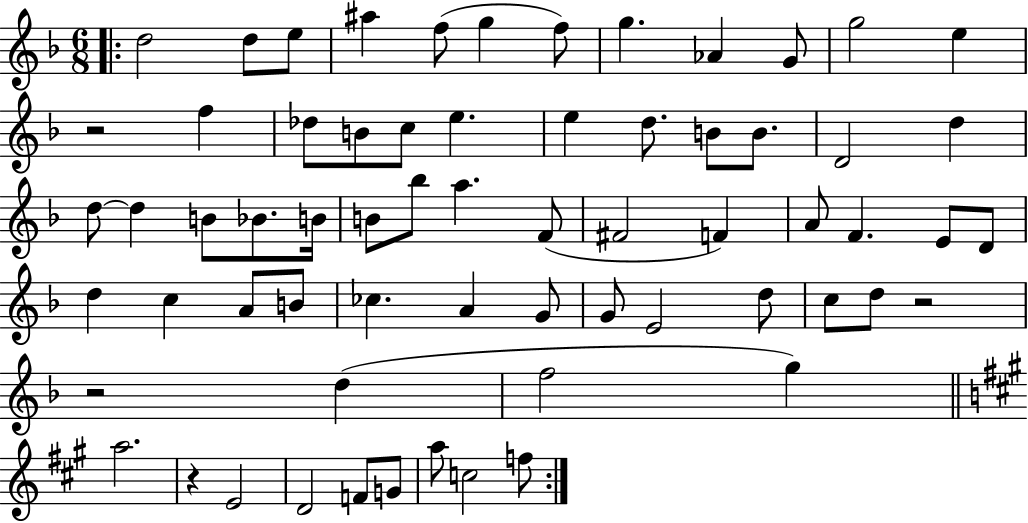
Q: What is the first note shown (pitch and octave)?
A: D5